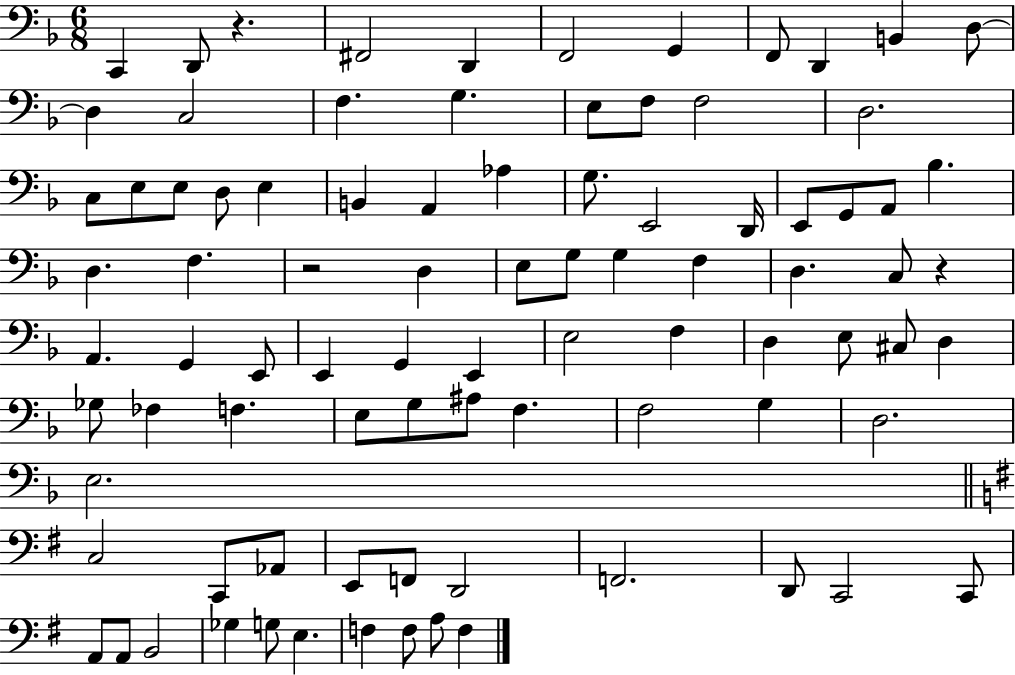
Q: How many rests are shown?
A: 3